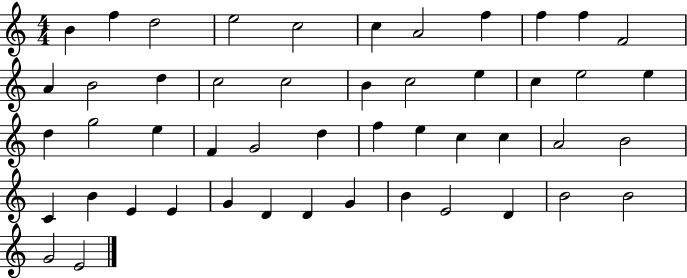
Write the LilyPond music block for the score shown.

{
  \clef treble
  \numericTimeSignature
  \time 4/4
  \key c \major
  b'4 f''4 d''2 | e''2 c''2 | c''4 a'2 f''4 | f''4 f''4 f'2 | \break a'4 b'2 d''4 | c''2 c''2 | b'4 c''2 e''4 | c''4 e''2 e''4 | \break d''4 g''2 e''4 | f'4 g'2 d''4 | f''4 e''4 c''4 c''4 | a'2 b'2 | \break c'4 b'4 e'4 e'4 | g'4 d'4 d'4 g'4 | b'4 e'2 d'4 | b'2 b'2 | \break g'2 e'2 | \bar "|."
}